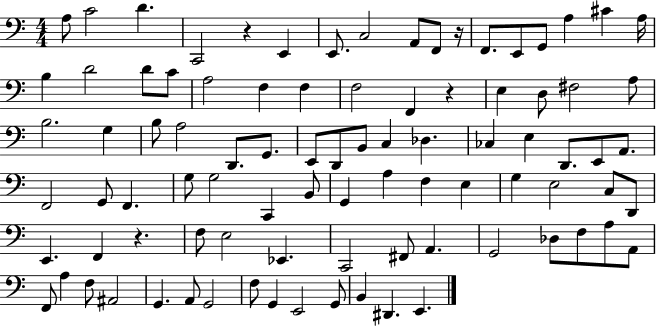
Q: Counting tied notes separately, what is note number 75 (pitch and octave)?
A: F3